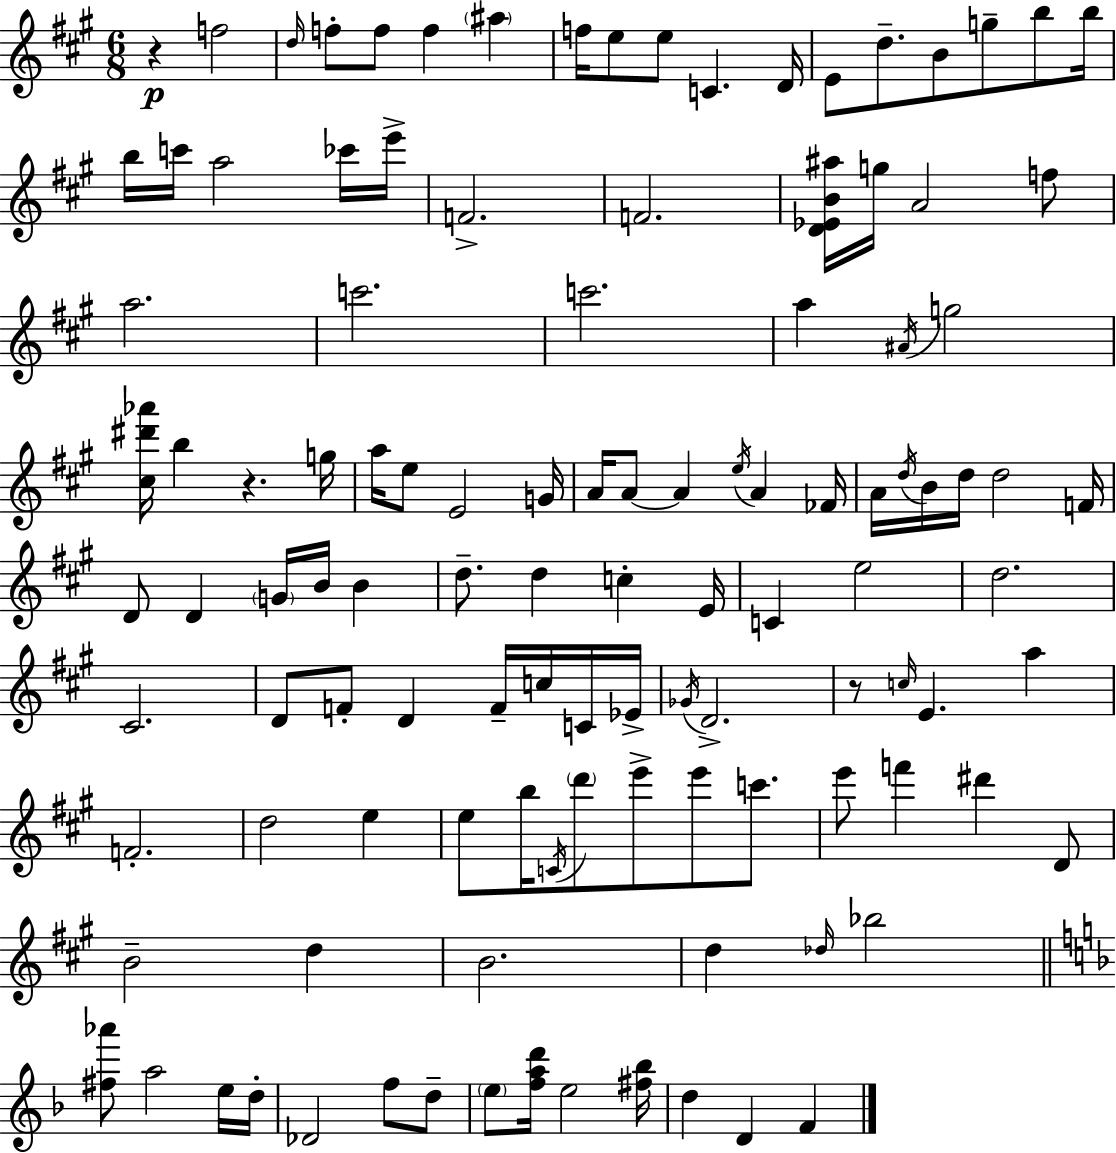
R/q F5/h {D5/s} F5/e F5/e F5/q A#5/q F5/s E5/e E5/e C4/q. D4/s E4/e D5/e. B4/e G5/e B5/e B5/s B5/s C6/s A5/h Cb6/s E6/s F4/h. F4/h. [D4,Eb4,B4,A#5]/s G5/s A4/h F5/e A5/h. C6/h. C6/h. A5/q {A#4/s} G5/h [C#5,D#6,Ab6]/s B5/q R/q. G5/s A5/s E5/e E4/h G4/s A4/s A4/e A4/q {E5/s} A4/q Fb4/s A4/s {D5/s} B4/s D5/s D5/h F4/s D4/e D4/q G4/s B4/s B4/q D5/e. D5/q C5/q E4/s C4/q E5/h D5/h. C#4/h. D4/e F4/e D4/q F4/s C5/s C4/s Eb4/s {Gb4/s} D4/h. R/e {C5/s} E4/q. A5/q F4/h. D5/h E5/q E5/e B5/s {C4/s} D6/e E6/e E6/e C6/e. E6/e F6/q D#6/q D4/e B4/h D5/q B4/h. D5/q {Db5/s} Bb5/h [F#5,Ab6]/e A5/h E5/s D5/s Db4/h F5/e D5/e E5/e [F5,A5,D6]/s E5/h [F#5,Bb5]/s D5/q D4/q F4/q